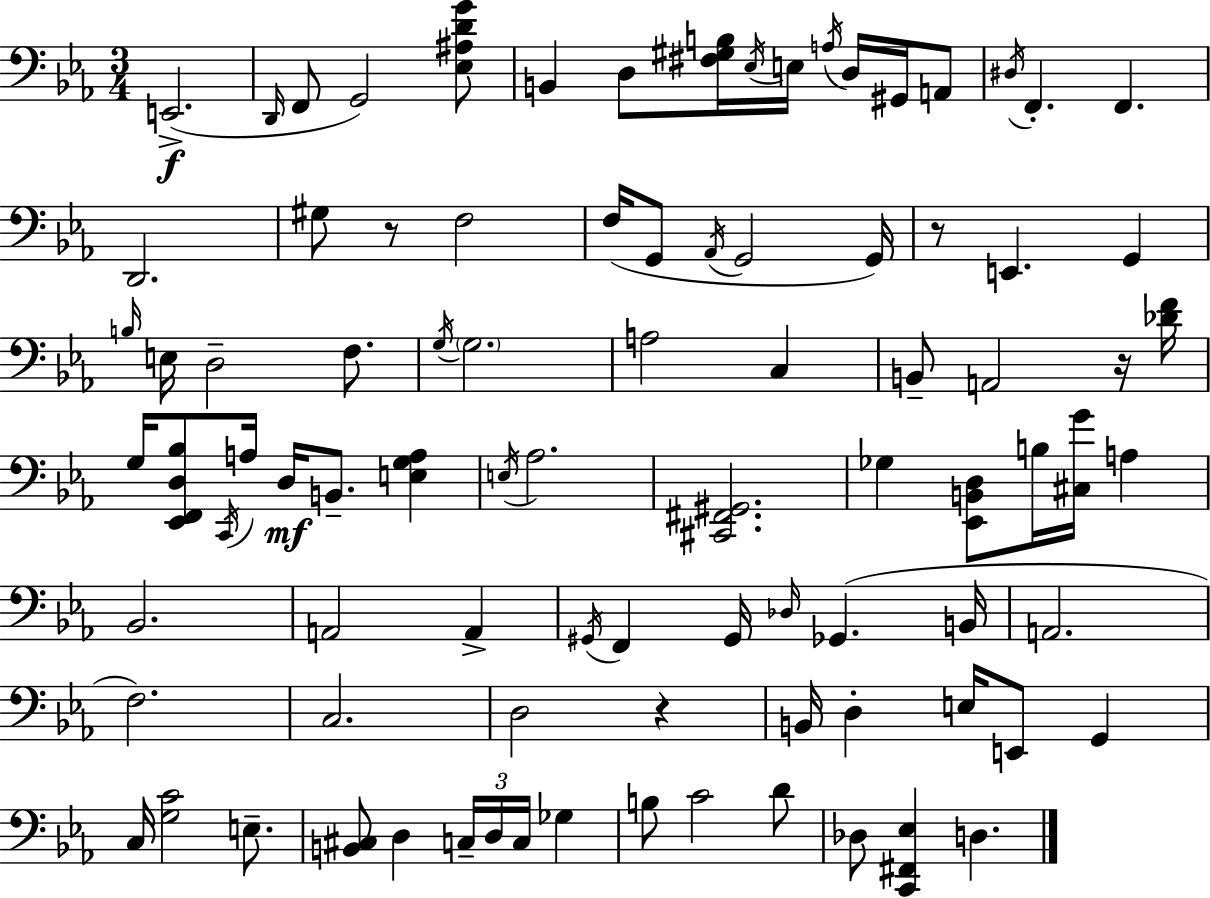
X:1
T:
M:3/4
L:1/8
K:Eb clef=bass
(!f!!accent!=E,,6 | {D,,/2} F,, G,,4) [E,^A,DG] | =B,,2 D, [^F,^G,=B,]/2 {/E,/2} =E,/2 {/=A,/2} D,/2 ^G,,/2 =A,, | {/^D,/2} .F,,3 F,,3 |
D,,6 | ^G, z F,4 | (F,/2 G,, {/A,,/2} G,,4 G,,/2) | z =E,,3 G,,2 |
{=B,/2} =E,/2 !tenuto!D,4 F,3/2 | {/G,/2} G,6 | =A,4 C,2 | !tenuto!=B,, =A,,4 z/2 [_DF]/2 |
G,/2 [E,,F,,D,B,] {/C,,/2} =A,/2 !mf!D,/2 !tenuto!=B,,3/2 [=E,G,=A,]2 | {/=E,/2} A,6 | [^C,,^F,,^G,,]6 | _G,2 [E,,=B,,D,] =B,/2 [^C,=G]/2 =A,2 |
B,,6 | =A,,4 !accent!=A,,2 | {/^G,,/2} F,,2 ^G,,/2 {_D,/2} (_G,,3 =B,,/2 | =A,,6 |
F,6) | C,6 | D,4 z2 | =B,,/2 .D,2 =E,/2 =E,, G,,2 |
C,/2 [G,C]4 !tenuto!=E,3/2 | [=B,,^C,] D,2 (3!tenuto!=C,/2 D,/2 =C,/2 _G,2 | =B, C4 D | _D, [C,,^F,,E,]2 =D,3 |]